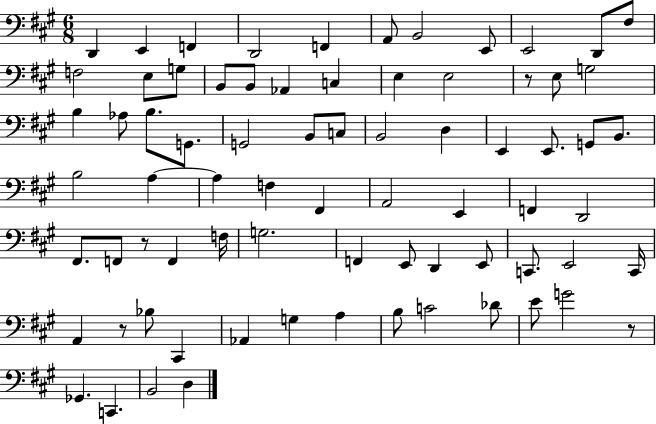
{
  \clef bass
  \numericTimeSignature
  \time 6/8
  \key a \major
  d,4 e,4 f,4 | d,2 f,4 | a,8 b,2 e,8 | e,2 d,8 fis8 | \break f2 e8 g8 | b,8 b,8 aes,4 c4 | e4 e2 | r8 e8 g2 | \break b4 aes8 b8. g,8. | g,2 b,8 c8 | b,2 d4 | e,4 e,8. g,8 b,8. | \break b2 a4~ | a4 f4 fis,4 | a,2 e,4 | f,4 d,2 | \break fis,8. f,8 r8 f,4 f16 | g2. | f,4 e,8 d,4 e,8 | c,8. e,2 c,16 | \break a,4 r8 bes8 cis,4 | aes,4 g4 a4 | b8 c'2 des'8 | e'8 g'2 r8 | \break ges,4. c,4. | b,2 d4 | \bar "|."
}